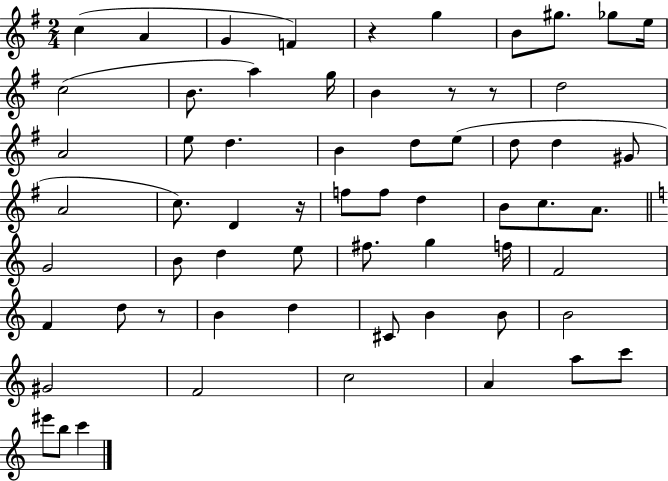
{
  \clef treble
  \numericTimeSignature
  \time 2/4
  \key g \major
  c''4( a'4 | g'4 f'4) | r4 g''4 | b'8 gis''8. ges''8 e''16 | \break c''2( | b'8. a''4) g''16 | b'4 r8 r8 | d''2 | \break a'2 | e''8 d''4. | b'4 d''8 e''8( | d''8 d''4 gis'8 | \break a'2 | c''8.) d'4 r16 | f''8 f''8 d''4 | b'8 c''8. a'8. | \break \bar "||" \break \key a \minor g'2 | b'8 d''4 e''8 | fis''8. g''4 f''16 | f'2 | \break f'4 d''8 r8 | b'4 d''4 | cis'8 b'4 b'8 | b'2 | \break gis'2 | f'2 | c''2 | a'4 a''8 c'''8 | \break eis'''8 b''8 c'''4 | \bar "|."
}